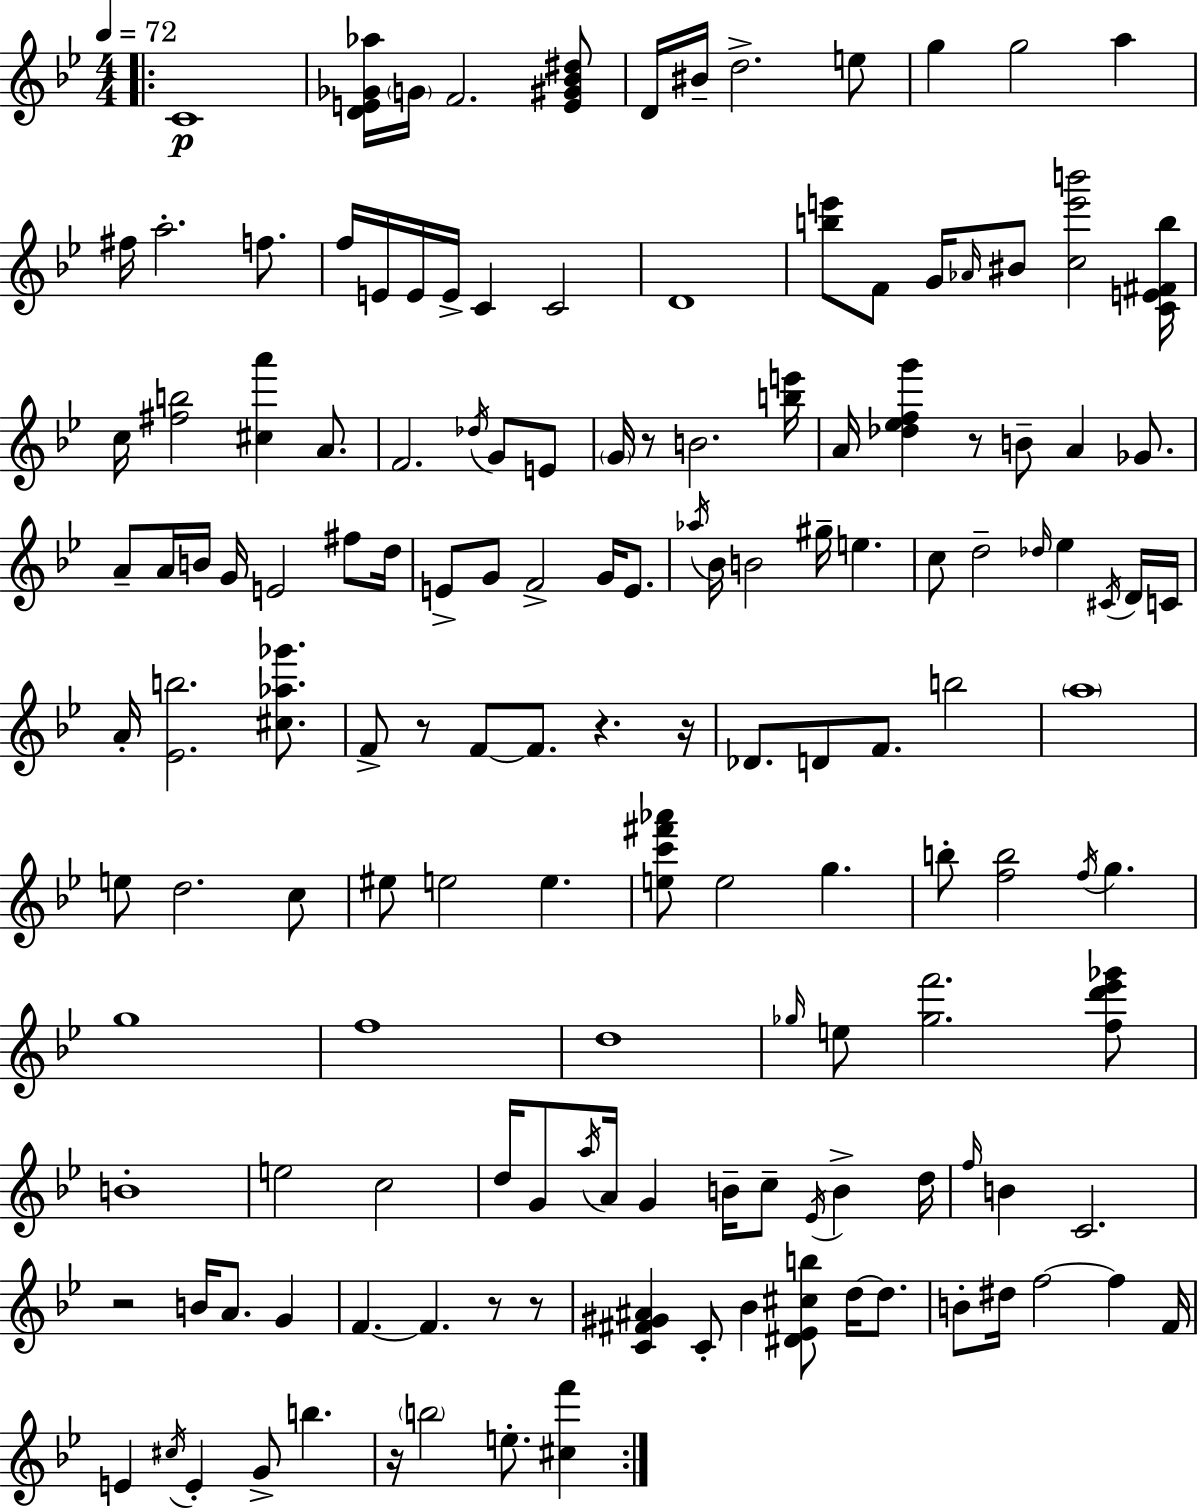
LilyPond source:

{
  \clef treble
  \numericTimeSignature
  \time 4/4
  \key bes \major
  \tempo 4 = 72
  \repeat volta 2 { \bar ".|:" c'1\p | <d' e' ges' aes''>16 \parenthesize g'16 f'2. <e' gis' bes' dis''>8 | d'16 bis'16-- d''2.-> e''8 | g''4 g''2 a''4 | \break fis''16 a''2.-. f''8. | f''16 e'16 e'16 e'16-> c'4 c'2 | d'1 | <b'' e'''>8 f'8 g'16 \grace { aes'16 } bis'8 <c'' e''' b'''>2 <c' e' fis' b''>16 | \break c''16 <fis'' b''>2 <cis'' a'''>4 a'8. | f'2. \acciaccatura { des''16 } g'8 e'8 | \parenthesize g'16 r8 b'2. <b'' e'''>16 | a'16 <des'' ees'' f'' g'''>4 r8 b'8-- a'4 ges'8. | \break a'8-- a'16 b'16 g'16 e'2 fis''8 d''16 | e'8-> g'8 f'2-> g'16 e'8. | \acciaccatura { aes''16 } bes'16 b'2 gis''16-- e''4. | c''8 d''2-- \grace { des''16 } ees''4 \acciaccatura { cis'16 } d'16 c'16 | \break a'16-. <ees' b''>2. <cis'' aes'' ges'''>8. | f'8-> r8 f'8~ f'8. r4. r16 | des'8. d'8 f'8. b''2 | \parenthesize a''1 | \break e''8 d''2. c''8 | eis''8 e''2 e''4. | <e'' c''' fis''' aes'''>8 e''2 g''4. | b''8-. <f'' b''>2 \acciaccatura { f''16 } g''4. | \break g''1 | f''1 | d''1 | \grace { ges''16 } e''8 <ges'' f'''>2. <f'' d''' ees''' ges'''>8 | \break b'1-. | e''2 c''2 | d''16 g'8 \acciaccatura { a''16 } a'16 g'4 b'16-- c''8-- \acciaccatura { ees'16 } b'4-> d''16 | \grace { f''16 } b'4 c'2. | \break r2 b'16 a'8. g'4 | f'4.~ f'4. r8 r8 | <c' fis' gis' ais'>4 c'8-. bes'4 <dis' ees' cis'' b''>8 d''16~ d''8. | b'8-. dis''16 f''2~ f''4 f'16 | \break e'4 \acciaccatura { cis''16 } e'4-. g'8-> b''4. | r16 \parenthesize b''2 e''8.-. <cis'' f'''>4 | }
}